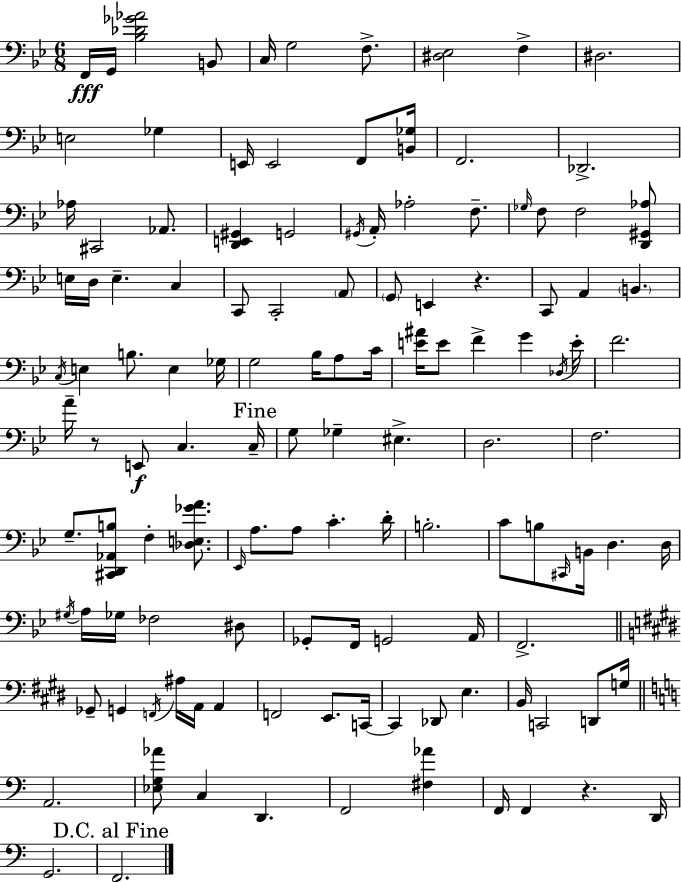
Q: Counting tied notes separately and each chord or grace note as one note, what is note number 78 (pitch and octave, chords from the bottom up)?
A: B3